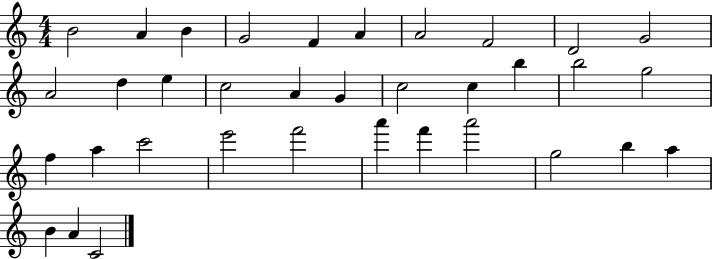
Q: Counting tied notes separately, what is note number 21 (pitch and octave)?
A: G5